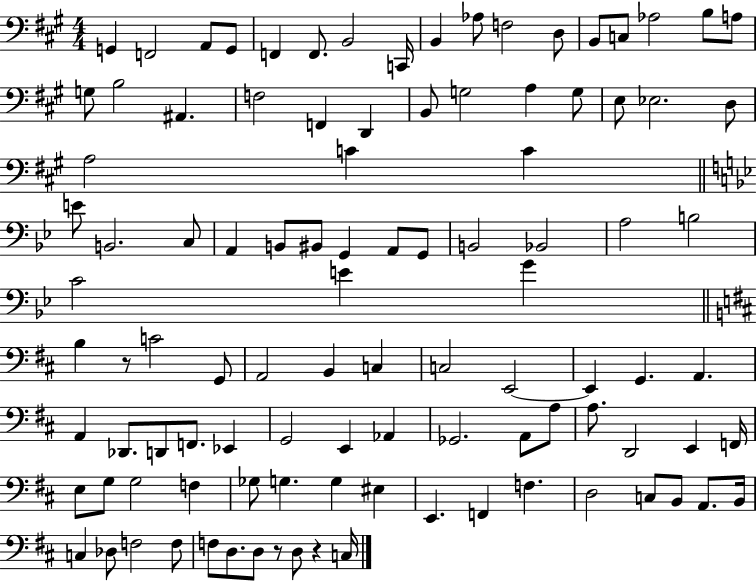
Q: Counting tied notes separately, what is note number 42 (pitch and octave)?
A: G2